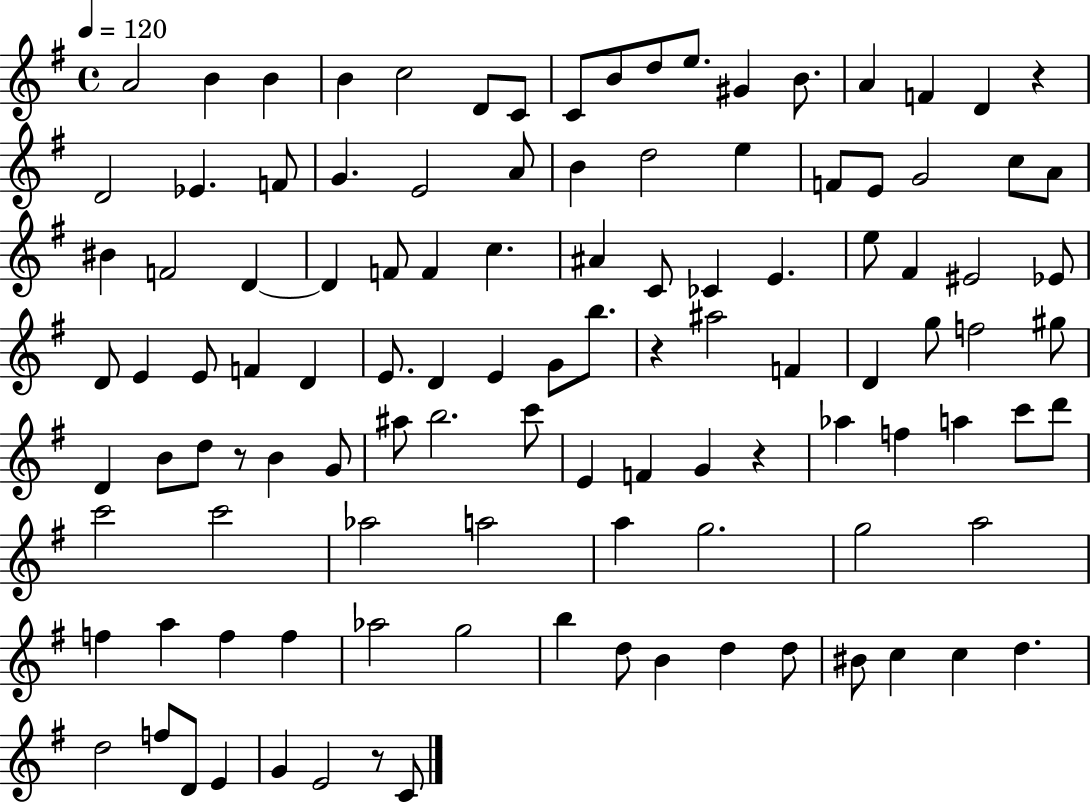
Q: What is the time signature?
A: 4/4